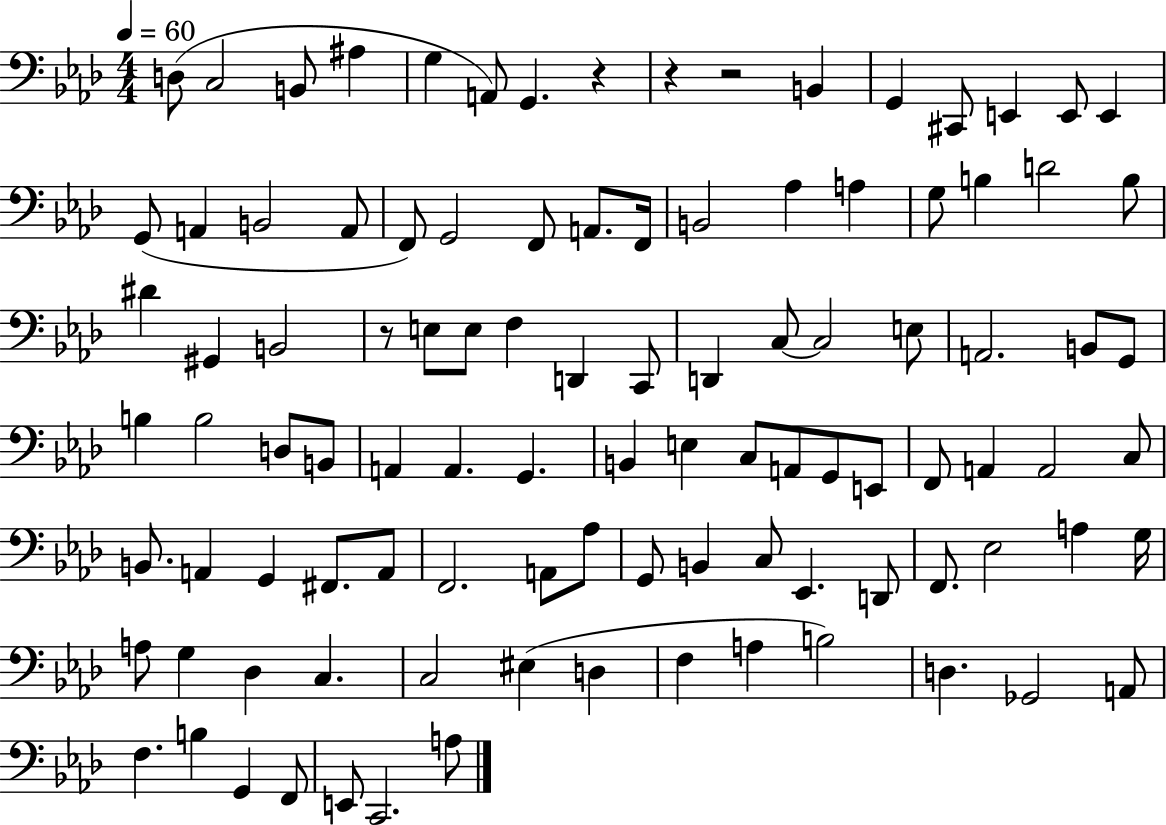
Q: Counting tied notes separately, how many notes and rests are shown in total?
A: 102